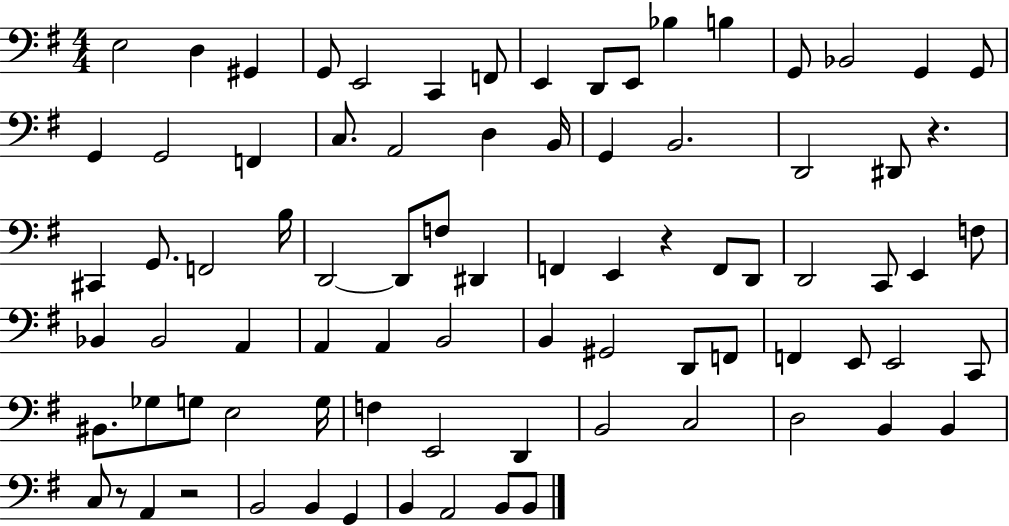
E3/h D3/q G#2/q G2/e E2/h C2/q F2/e E2/q D2/e E2/e Bb3/q B3/q G2/e Bb2/h G2/q G2/e G2/q G2/h F2/q C3/e. A2/h D3/q B2/s G2/q B2/h. D2/h D#2/e R/q. C#2/q G2/e. F2/h B3/s D2/h D2/e F3/e D#2/q F2/q E2/q R/q F2/e D2/e D2/h C2/e E2/q F3/e Bb2/q Bb2/h A2/q A2/q A2/q B2/h B2/q G#2/h D2/e F2/e F2/q E2/e E2/h C2/e B#2/e. Gb3/e G3/e E3/h G3/s F3/q E2/h D2/q B2/h C3/h D3/h B2/q B2/q C3/e R/e A2/q R/h B2/h B2/q G2/q B2/q A2/h B2/e B2/e